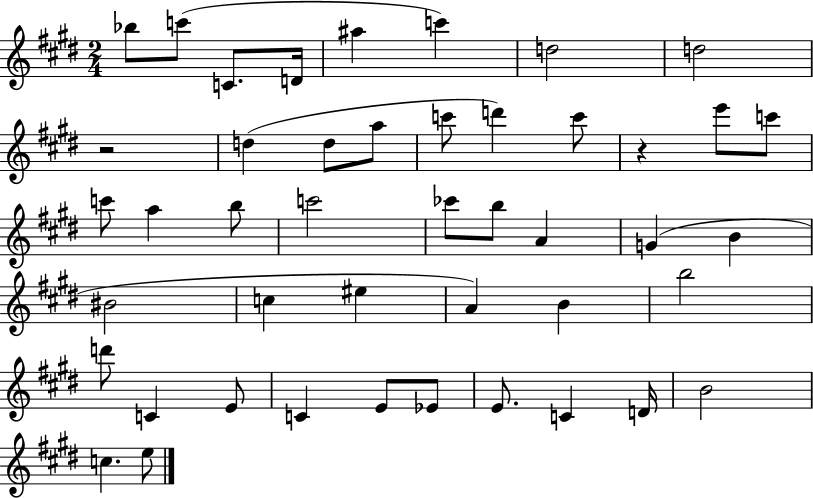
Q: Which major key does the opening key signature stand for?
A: E major